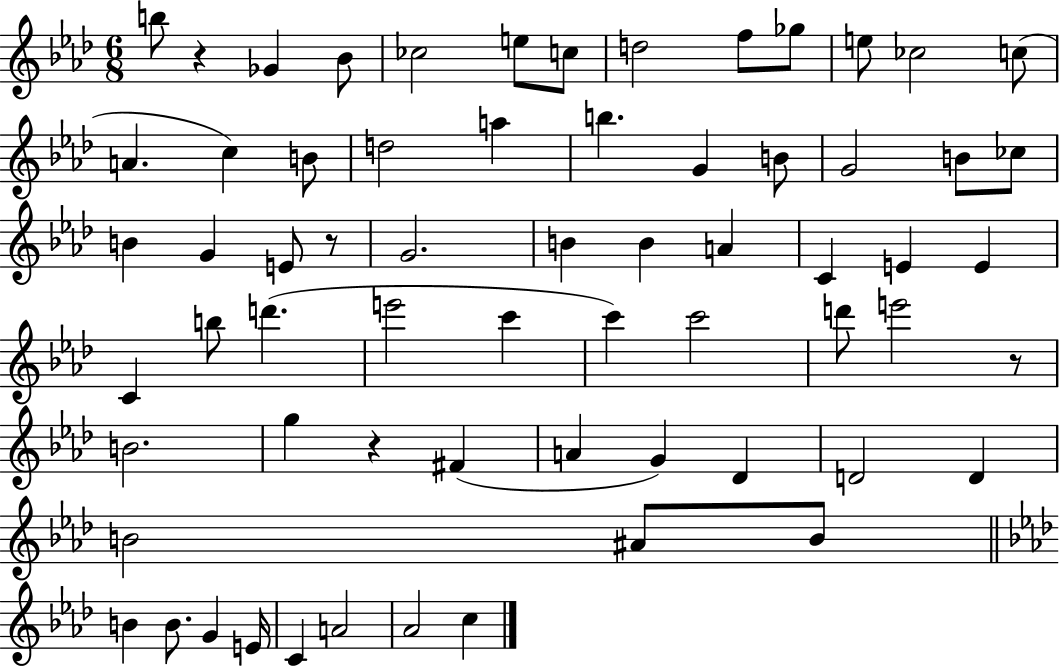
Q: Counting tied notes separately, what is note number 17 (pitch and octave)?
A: A5